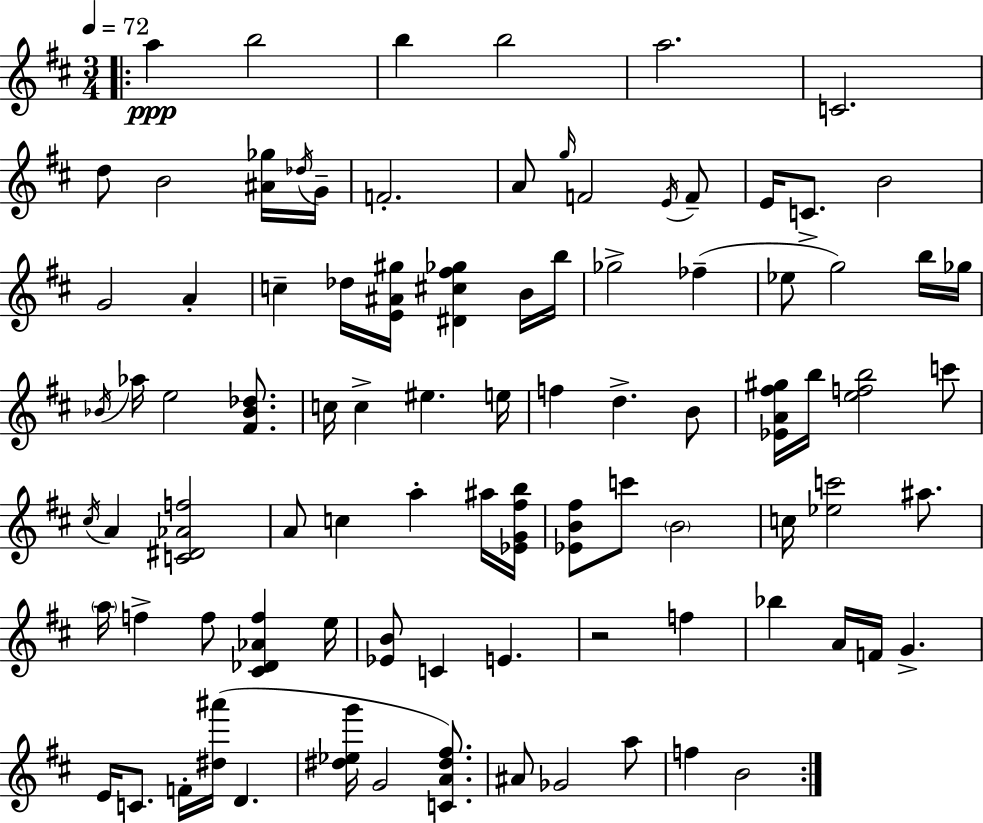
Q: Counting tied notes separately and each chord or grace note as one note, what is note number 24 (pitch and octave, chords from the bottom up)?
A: Db5